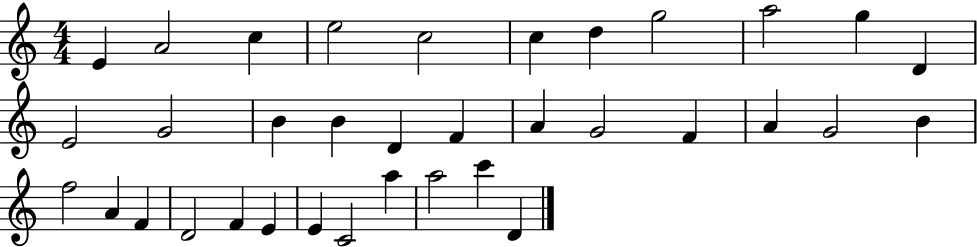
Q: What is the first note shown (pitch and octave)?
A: E4